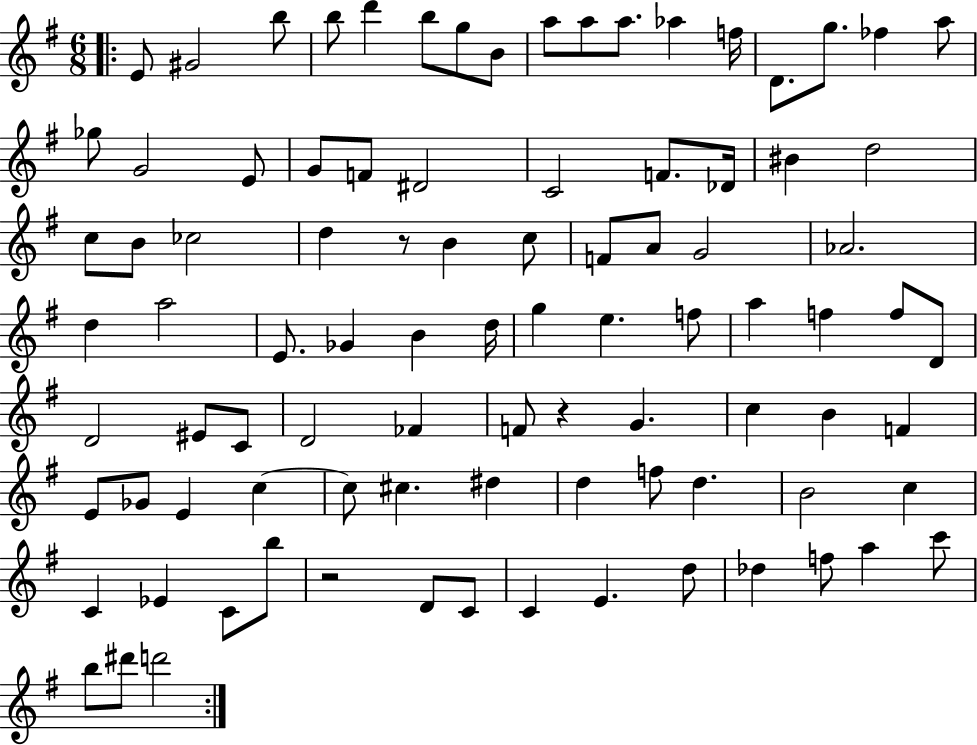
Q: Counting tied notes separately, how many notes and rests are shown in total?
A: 92